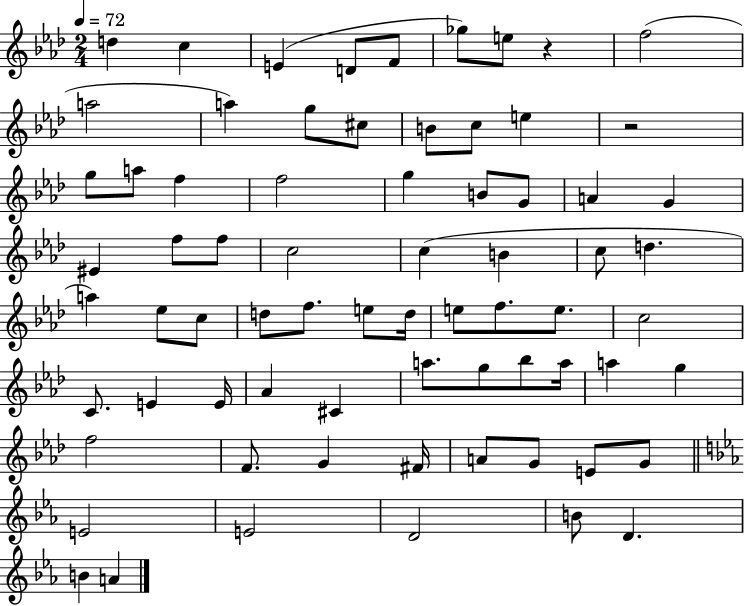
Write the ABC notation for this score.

X:1
T:
M:2/4
L:1/8
Q:1/4=72
K:Ab
=d2 c2 | (=E2 =D F | _g) =e z2 | (f4 |
=a4 | =a2) g ^c | =B c =e2 | z4 |
g =a f2 | f4 | g2 =B G | =A2 G2 |
^E2 f f | c4 | (c2 =B2 | c =d3 |
=a2) e c | =d f3/2 =e =d/2 | =e f3/2 =e3/2 | c4 |
C3/2 =E2 =E/2 | A2 ^C2 | =a3/2 g b =a/2 | =a2 g2 |
f4 | F3/2 G2 ^F/2 | =A G =E G ||
K:Eb
=E4 | =E4 | D4 | =B D3 |
=B2 =A2 |]